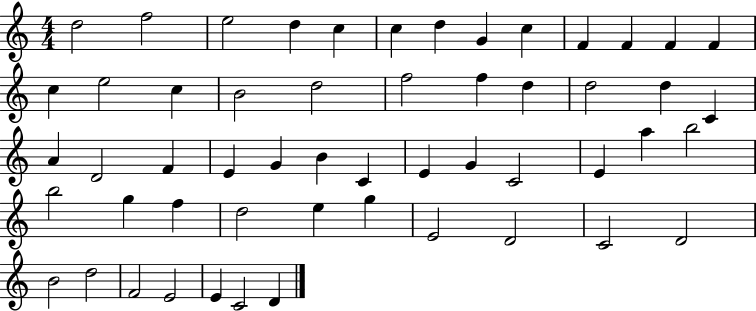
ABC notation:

X:1
T:
M:4/4
L:1/8
K:C
d4 f4 | e4 d2 c2 | c2 d2 G2 c2 | F2 F2 F2 F2 |
c2 e4 c2 | B4 d4 | f4 f2 d2 | d4 d2 C2 |
A2 D4 F2 | E2 G2 B2 C2 | E2 G2 C4 | E2 a2 b4 |
b4 g2 f2 | d4 e2 g2 | E4 D4 | C4 D4 |
B4 d4 | F4 E4 | E2 C4 D2 |]